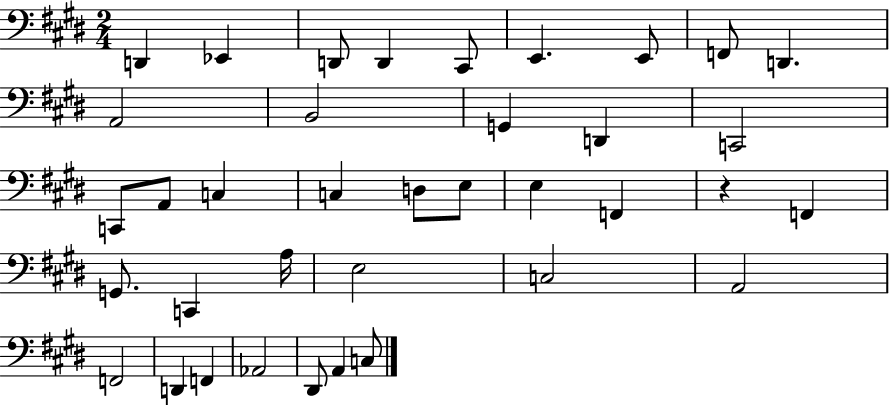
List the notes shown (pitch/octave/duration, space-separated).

D2/q Eb2/q D2/e D2/q C#2/e E2/q. E2/e F2/e D2/q. A2/h B2/h G2/q D2/q C2/h C2/e A2/e C3/q C3/q D3/e E3/e E3/q F2/q R/q F2/q G2/e. C2/q A3/s E3/h C3/h A2/h F2/h D2/q F2/q Ab2/h D#2/e A2/q C3/e